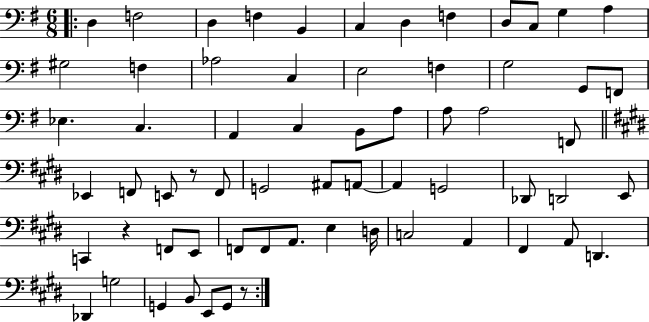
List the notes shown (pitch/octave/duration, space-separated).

D3/q F3/h D3/q F3/q B2/q C3/q D3/q F3/q D3/e C3/e G3/q A3/q G#3/h F3/q Ab3/h C3/q E3/h F3/q G3/h G2/e F2/e Eb3/q. C3/q. A2/q C3/q B2/e A3/e A3/e A3/h F2/e Eb2/q F2/e E2/e R/e F2/e G2/h A#2/e A2/e A2/q G2/h Db2/e D2/h E2/e C2/q R/q F2/e E2/e F2/e F2/e A2/e. E3/q D3/s C3/h A2/q F#2/q A2/e D2/q. Db2/q G3/h G2/q B2/e E2/e G2/e R/e